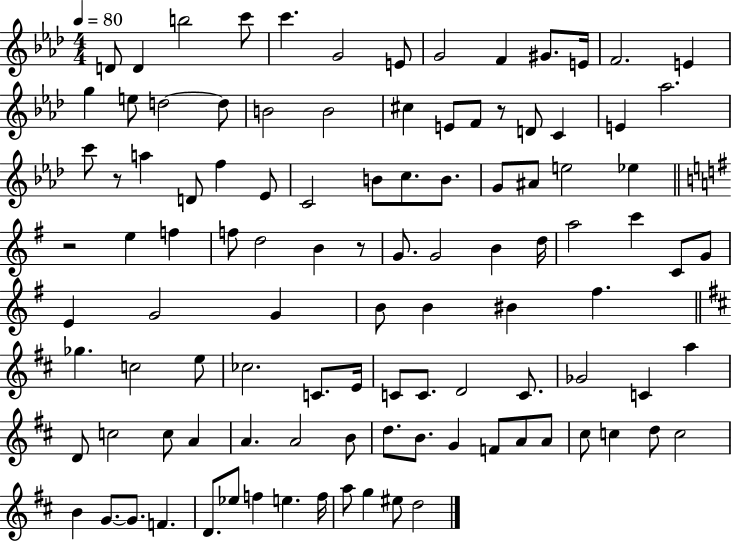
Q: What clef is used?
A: treble